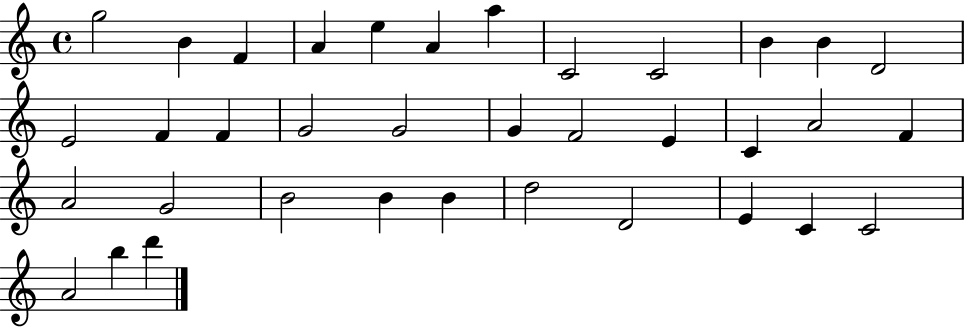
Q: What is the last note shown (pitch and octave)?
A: D6